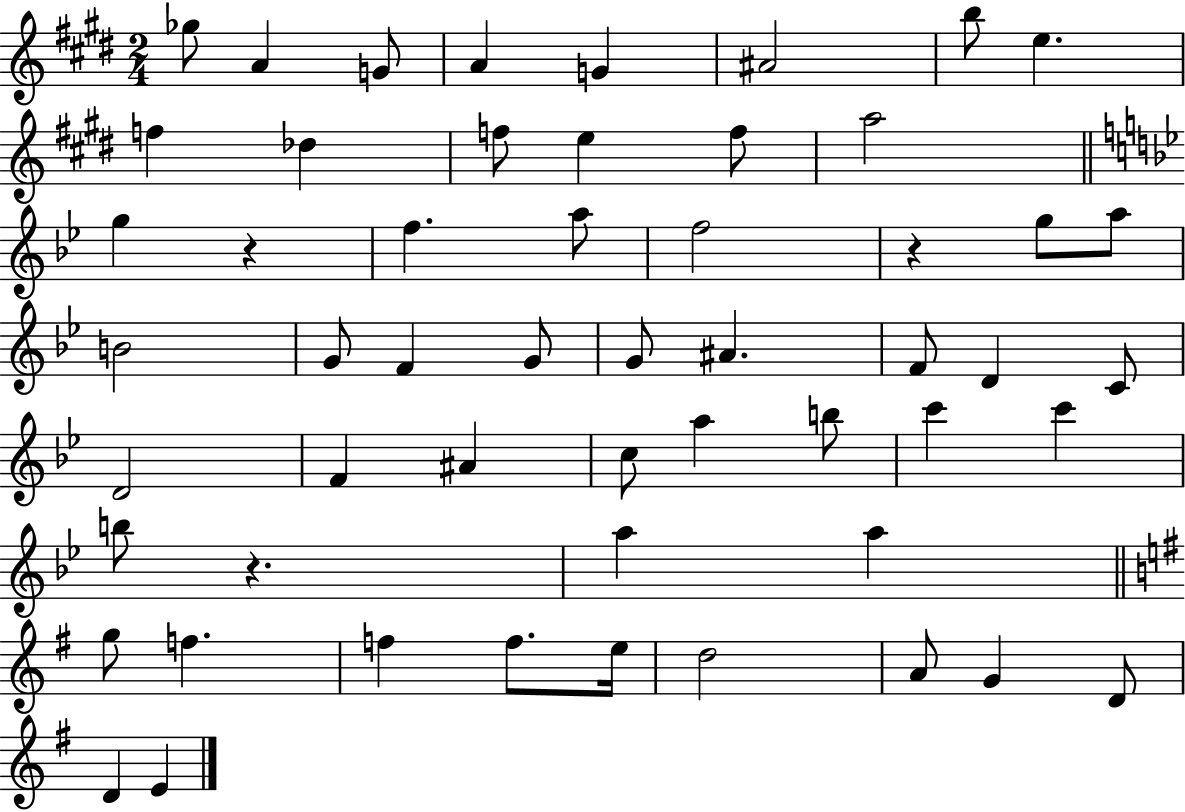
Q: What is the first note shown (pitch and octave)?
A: Gb5